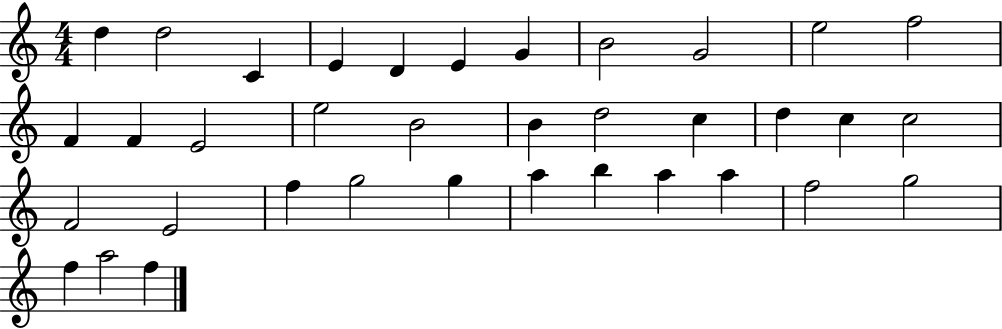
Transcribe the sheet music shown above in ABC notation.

X:1
T:
M:4/4
L:1/8
K:C
d2 d4 C2 | E2 D2 E2 G2 | B4 G4 | e4 f4 |
F2 F2 E4 | e4 B4 | B2 d4 c2 | d2 c2 c4 |
F4 E4 | f2 g4 g2 | a2 b2 a2 a2 | f4 g4 |
f2 a4 f2 |]